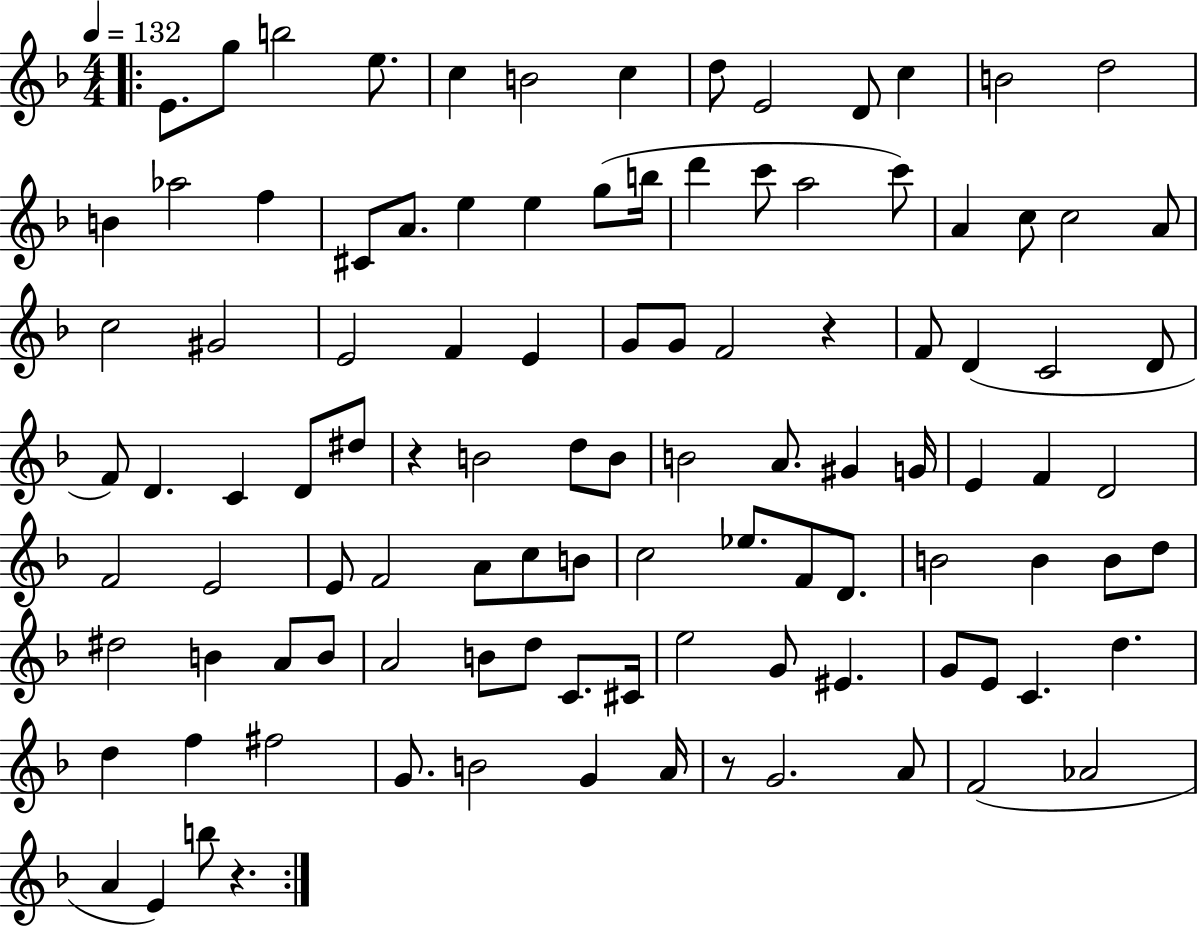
X:1
T:
M:4/4
L:1/8
Q:1/4=132
K:F
|: E3/2 g =b4 e3/2 | c2 =B4 c2 | d E4 D c2 | =B4 d4 |
=B2 _a4 f2 | ^C A3/2 e2 e2 (g =b/2 | d'2 c' a4 c') | A2 c c4 A |
c4 ^G4 | E4 F2 E2 | G G F4 z2 | F (D2 C4 D |
F) D3 C2 D ^d | z2 =B4 d =B | =B4 A3/2 ^G2 =G/2 | E2 F2 D4 |
F4 E4 | E F4 A c =B | c4 _e3/2 F D3/2 | =B4 =B2 =B d |
^d4 =B2 A =B | A4 =B d C3/2 ^C/2 | e4 G ^E3 | G E C3 d3 |
d2 f2 ^f4 | G3/2 =B4 G2 A/2 | z G6 A | (F4 _A4 |
A2 E2) =b z3 :|